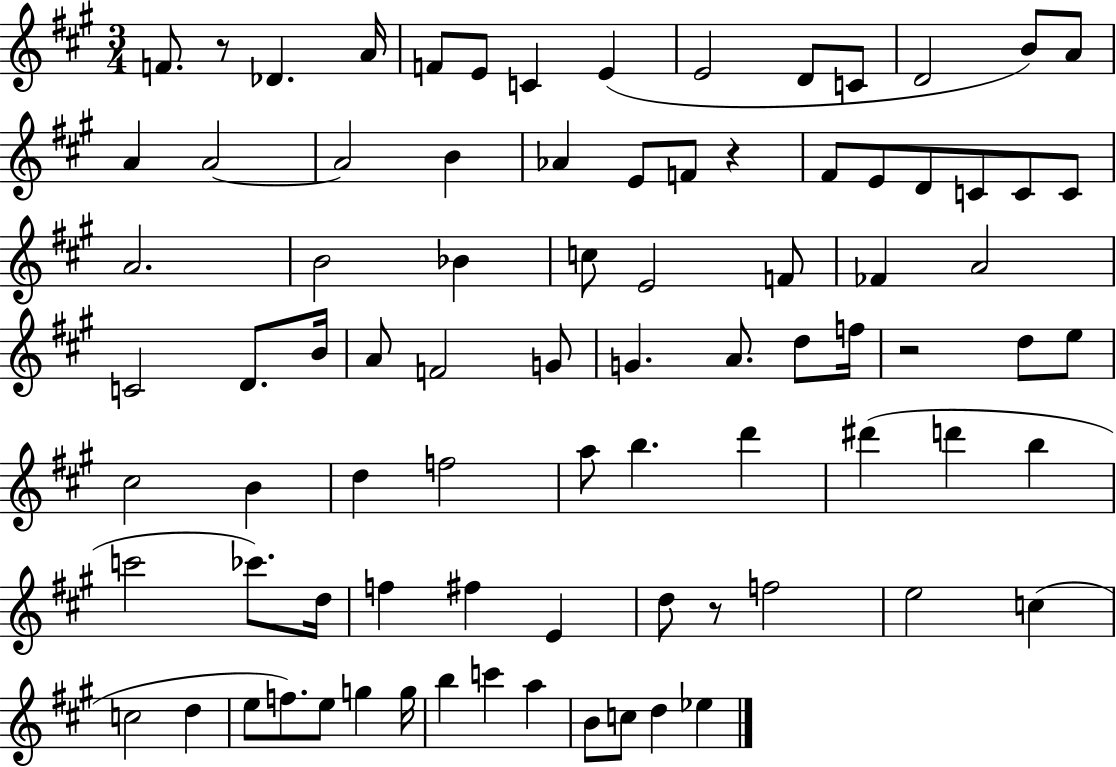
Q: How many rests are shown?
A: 4